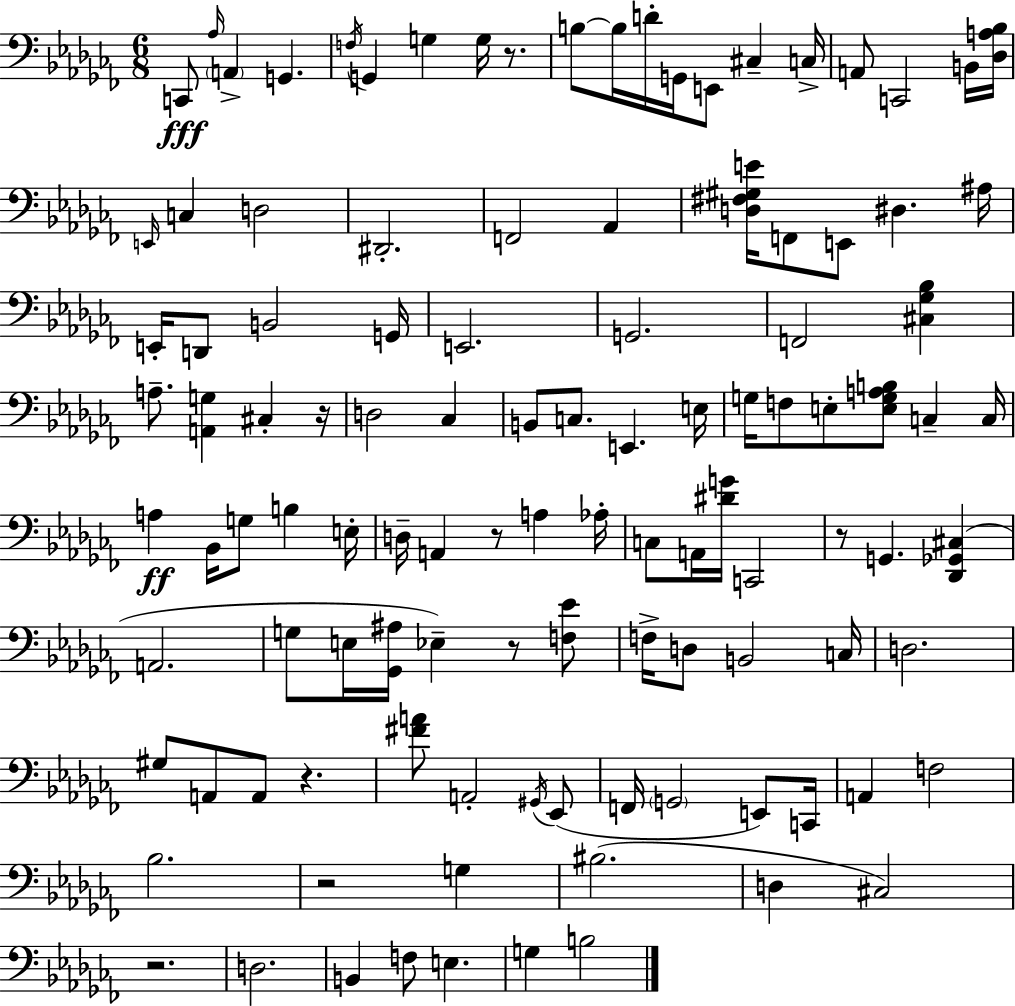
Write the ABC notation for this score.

X:1
T:
M:6/8
L:1/8
K:Abm clef=bass
!fff!=C,, {A,/2} !accent!=A,,2 =G,,3 | {/=F,/2} =G,,2 =G,2 =G,/2 z3/2 | =B,- =B,/2 .=D/2 =G,,/2 =E,, !tenuto!^C,2 !accent!=C,/2 | =A,, =C,,4 =B,,/2 [D,=A,_B,]/2 |
{=E,,/2} =C,2 =D,4 | .^D,,6 | =F,,4 A,,2 | [=D,^F,^G,=E]/2 =F,, =E,, ^D,3 ^A,/2 |
.=E,,/2 =D,, =B,,4 =G,,/2 | =E,,6 | =G,,6 | =F,,4 [^C,G,B,]2 |
!tenuto!=A,3/2 [=A,,=G,]2 .^C,2 z/2 | =D,4 C,2 | =B,, =C,3/2 =E,,3 =E,/2 | =G,/2 =F, .=E, [=E,=G,=A,=B,] !tenuto!=C,2 =C,/2 |
!ff!=A,2 B,,/2 =G, =B,2 .=E,/2 | !tenuto!=D,/2 =A,,2 z =A,2 ._A,/2 | =C, =A,,/2 [^D=G]/2 =C,,4 | z =G,,3 ([D,,_G,,^C,]2 |
=A,,6 | =G, =E,/2 [_G,,^A,]/2 !tenuto!_E,2) z [=F,_E] | !accent!=F,/2 =D, =B,,4 =C,/2 | =D,6 |
^G, =A,, =A,, z3 | [^F=A] .=A,,4 {/^G,,/2} (E,, | =F,,/2 =G,,4 =E,,) =C,,/2 | =A,,2 =F,4 |
B,6 | z4 =G,2 | (^B,6 | =D,2 ^C,4) |
z6 | =D,6 | =B,,2 =F, =E,3 | =G,2 =B,4 |]